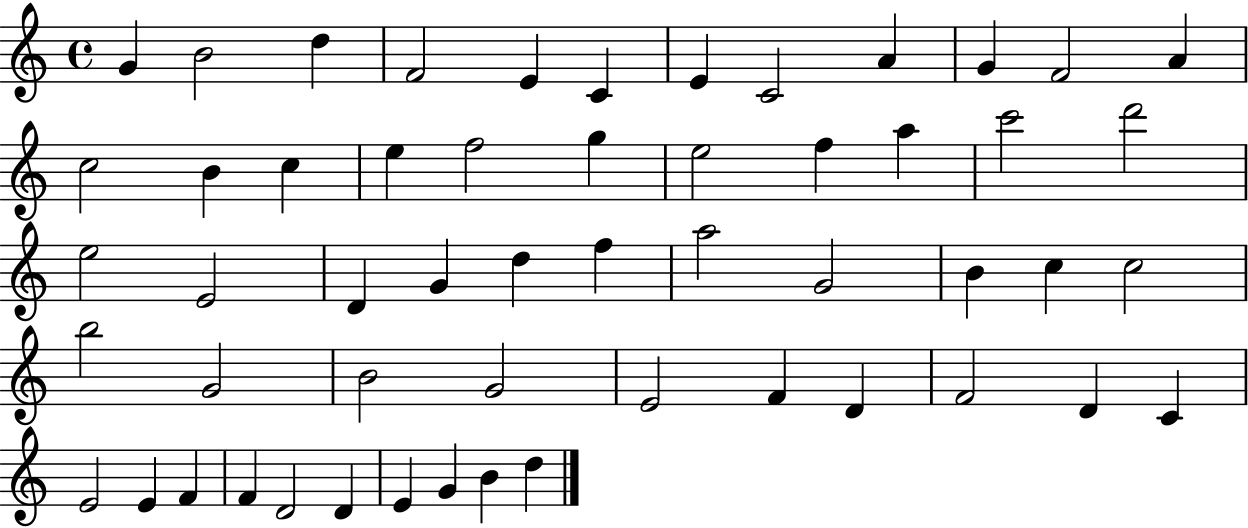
{
  \clef treble
  \time 4/4
  \defaultTimeSignature
  \key c \major
  g'4 b'2 d''4 | f'2 e'4 c'4 | e'4 c'2 a'4 | g'4 f'2 a'4 | \break c''2 b'4 c''4 | e''4 f''2 g''4 | e''2 f''4 a''4 | c'''2 d'''2 | \break e''2 e'2 | d'4 g'4 d''4 f''4 | a''2 g'2 | b'4 c''4 c''2 | \break b''2 g'2 | b'2 g'2 | e'2 f'4 d'4 | f'2 d'4 c'4 | \break e'2 e'4 f'4 | f'4 d'2 d'4 | e'4 g'4 b'4 d''4 | \bar "|."
}